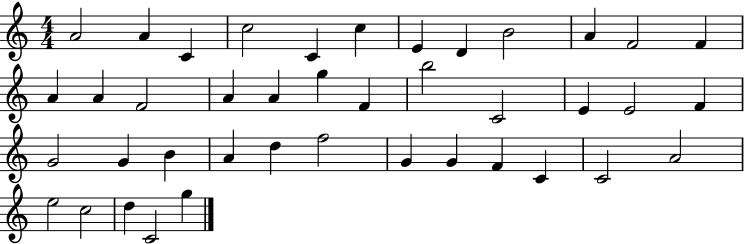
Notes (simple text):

A4/h A4/q C4/q C5/h C4/q C5/q E4/q D4/q B4/h A4/q F4/h F4/q A4/q A4/q F4/h A4/q A4/q G5/q F4/q B5/h C4/h E4/q E4/h F4/q G4/h G4/q B4/q A4/q D5/q F5/h G4/q G4/q F4/q C4/q C4/h A4/h E5/h C5/h D5/q C4/h G5/q